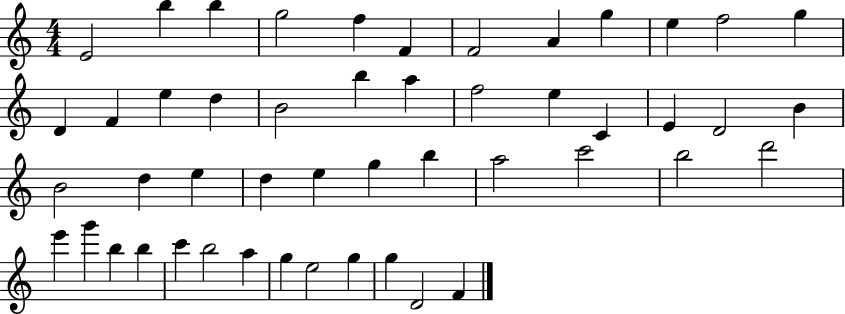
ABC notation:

X:1
T:
M:4/4
L:1/8
K:C
E4 b2 b2 | g4 f2 F2 | F4 A2 g2 | e2 f4 g2 |
D2 F2 e2 d2 | B4 b2 a2 | f4 e2 C2 | E2 D4 B2 |
B4 d2 e2 | d2 e2 g2 b2 | a4 c'4 | b4 d'4 |
e'2 g'2 b2 b2 | c'2 b4 a2 | g2 e4 g2 | g2 D4 F2 |]